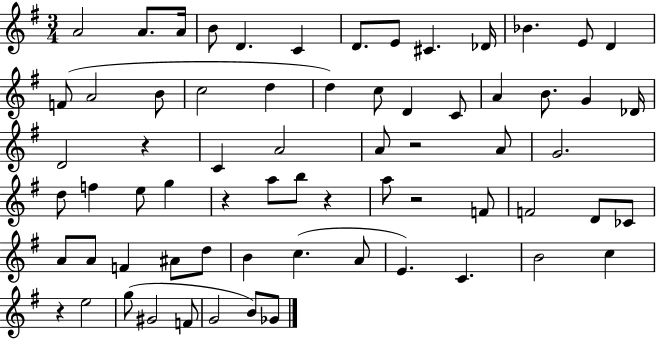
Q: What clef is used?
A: treble